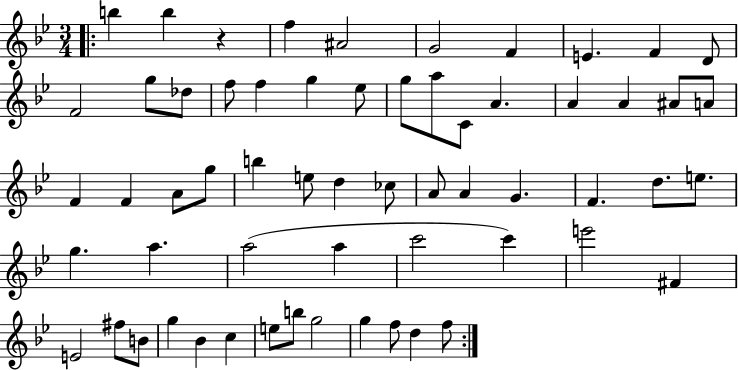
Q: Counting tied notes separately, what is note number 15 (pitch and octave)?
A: G5